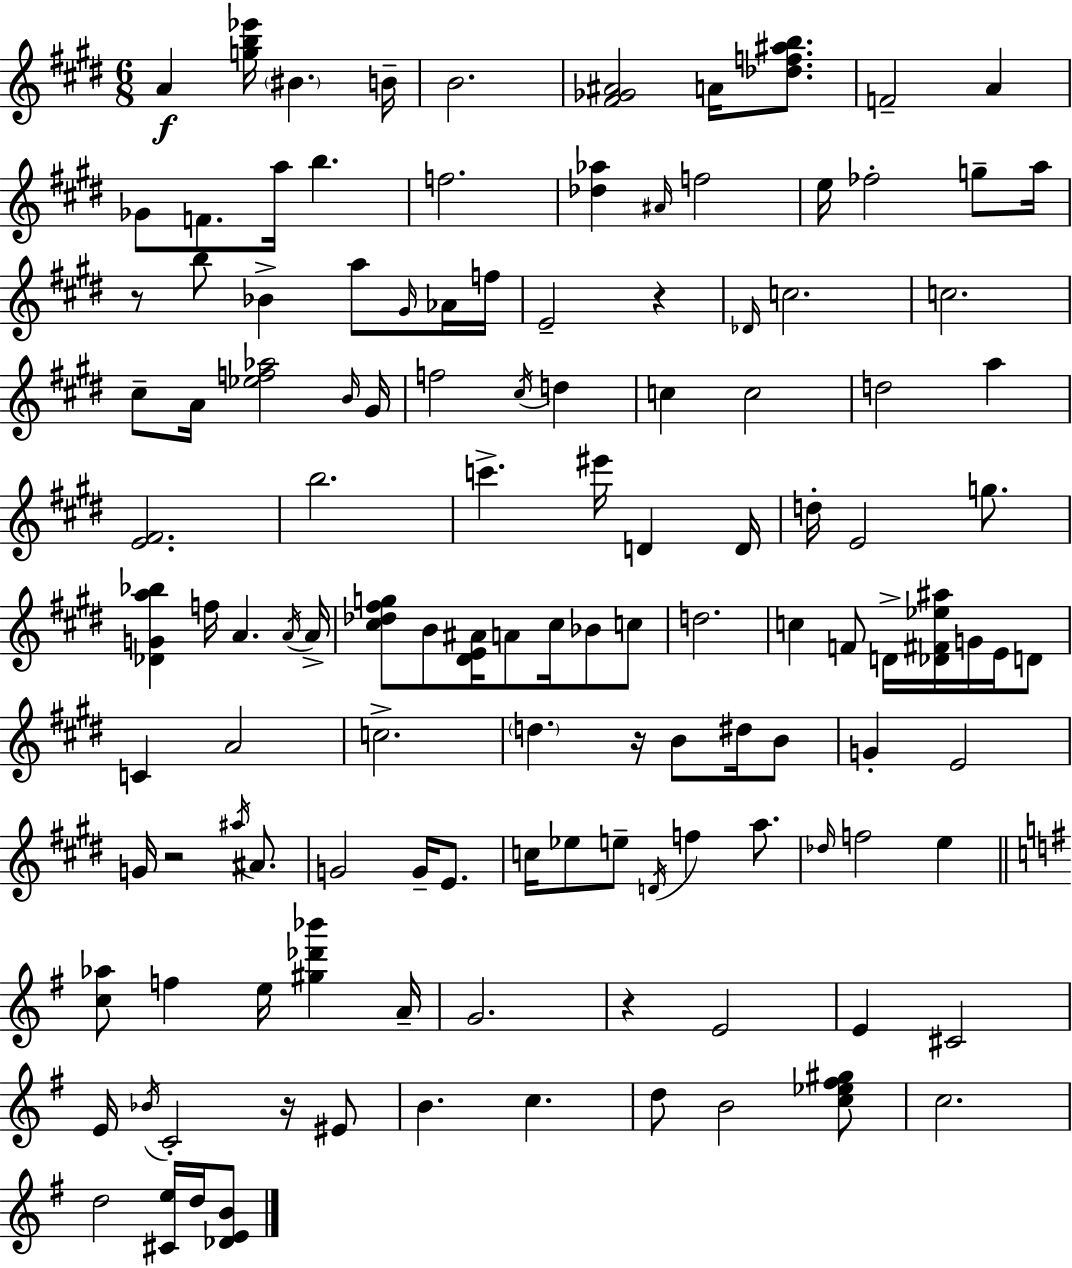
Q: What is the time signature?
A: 6/8